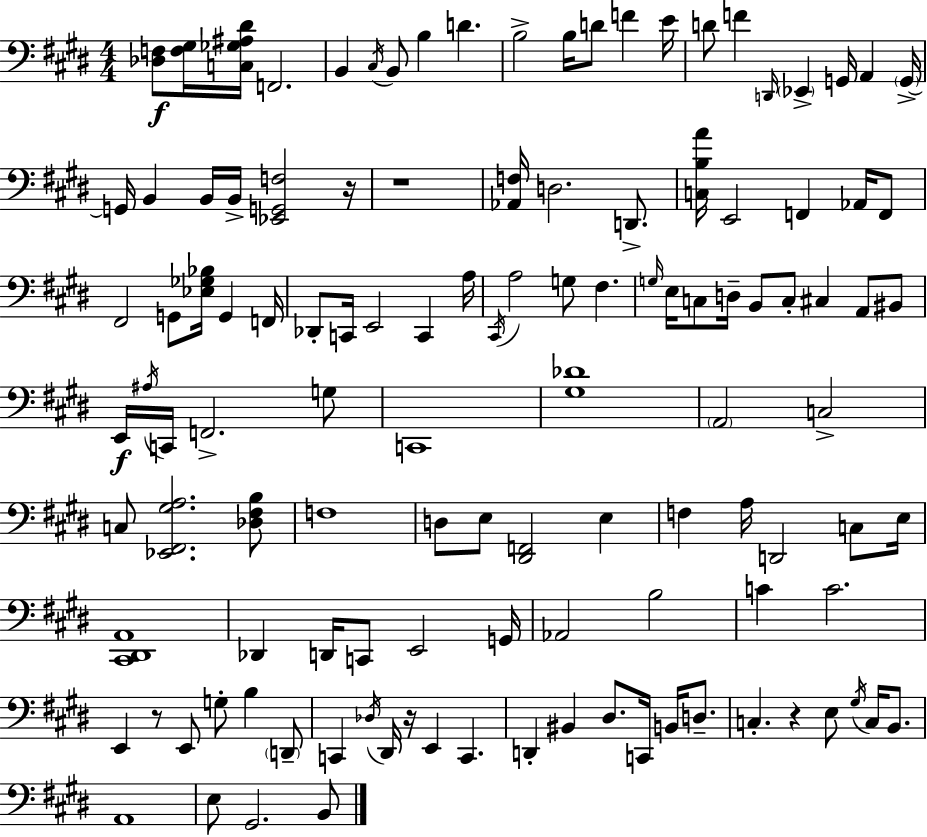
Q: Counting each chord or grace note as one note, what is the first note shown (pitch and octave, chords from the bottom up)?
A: [Db3,F3]